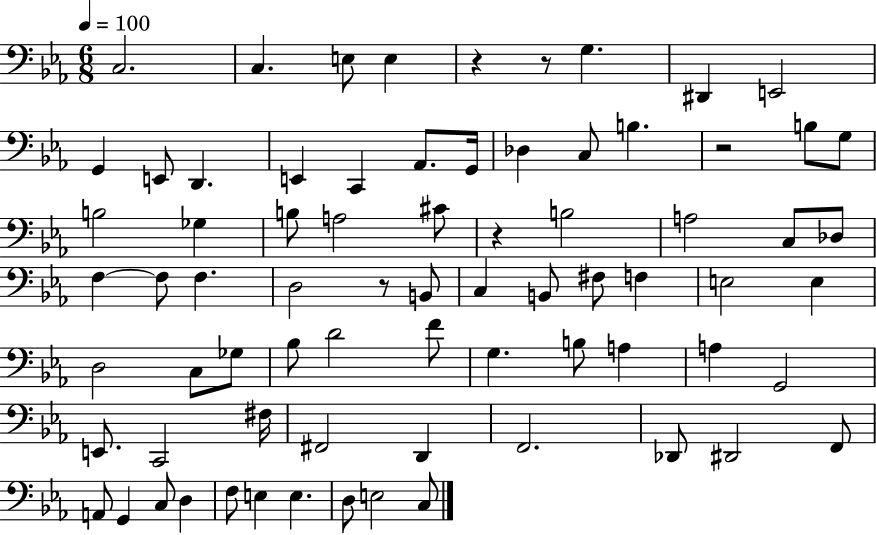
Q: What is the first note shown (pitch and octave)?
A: C3